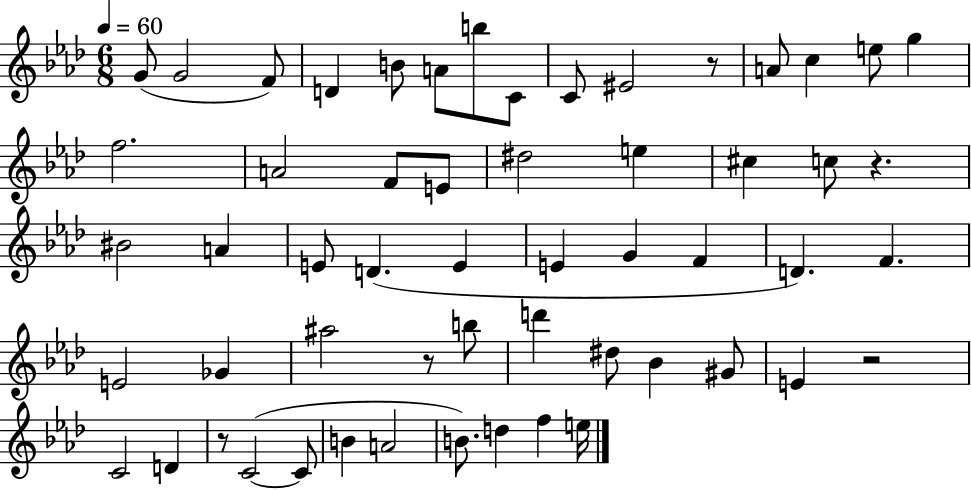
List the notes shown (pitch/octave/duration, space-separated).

G4/e G4/h F4/e D4/q B4/e A4/e B5/e C4/e C4/e E#4/h R/e A4/e C5/q E5/e G5/q F5/h. A4/h F4/e E4/e D#5/h E5/q C#5/q C5/e R/q. B#4/h A4/q E4/e D4/q. E4/q E4/q G4/q F4/q D4/q. F4/q. E4/h Gb4/q A#5/h R/e B5/e D6/q D#5/e Bb4/q G#4/e E4/q R/h C4/h D4/q R/e C4/h C4/e B4/q A4/h B4/e. D5/q F5/q E5/s